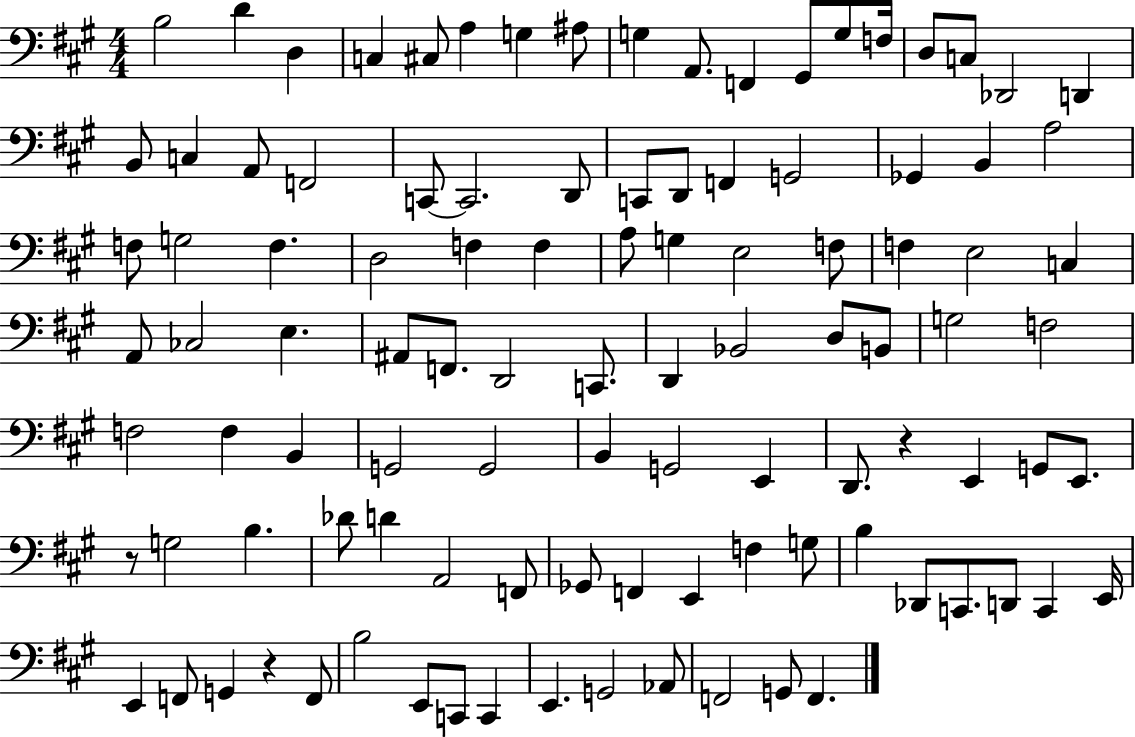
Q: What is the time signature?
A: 4/4